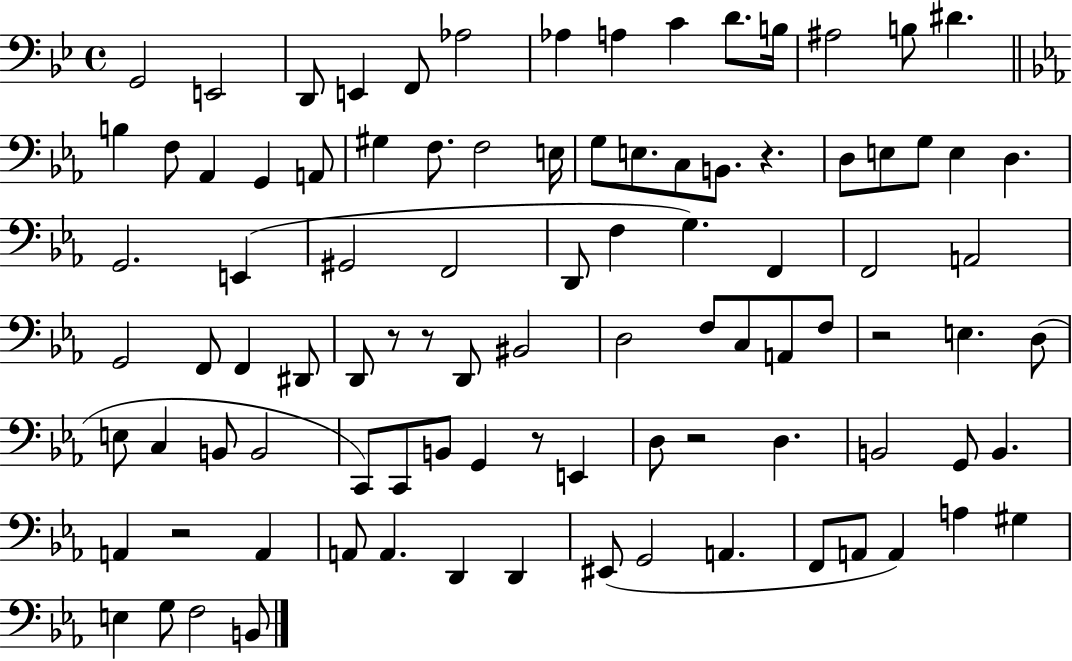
{
  \clef bass
  \time 4/4
  \defaultTimeSignature
  \key bes \major
  g,2 e,2 | d,8 e,4 f,8 aes2 | aes4 a4 c'4 d'8. b16 | ais2 b8 dis'4. | \break \bar "||" \break \key c \minor b4 f8 aes,4 g,4 a,8 | gis4 f8. f2 e16 | g8 e8. c8 b,8. r4. | d8 e8 g8 e4 d4. | \break g,2. e,4( | gis,2 f,2 | d,8 f4 g4.) f,4 | f,2 a,2 | \break g,2 f,8 f,4 dis,8 | d,8 r8 r8 d,8 bis,2 | d2 f8 c8 a,8 f8 | r2 e4. d8( | \break e8 c4 b,8 b,2 | c,8) c,8 b,8 g,4 r8 e,4 | d8 r2 d4. | b,2 g,8 b,4. | \break a,4 r2 a,4 | a,8 a,4. d,4 d,4 | eis,8( g,2 a,4. | f,8 a,8 a,4) a4 gis4 | \break e4 g8 f2 b,8 | \bar "|."
}